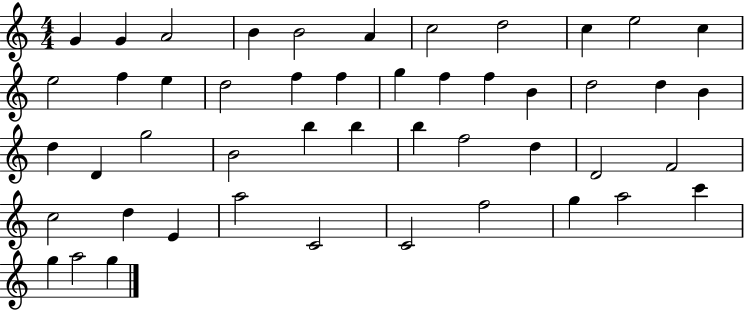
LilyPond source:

{
  \clef treble
  \numericTimeSignature
  \time 4/4
  \key c \major
  g'4 g'4 a'2 | b'4 b'2 a'4 | c''2 d''2 | c''4 e''2 c''4 | \break e''2 f''4 e''4 | d''2 f''4 f''4 | g''4 f''4 f''4 b'4 | d''2 d''4 b'4 | \break d''4 d'4 g''2 | b'2 b''4 b''4 | b''4 f''2 d''4 | d'2 f'2 | \break c''2 d''4 e'4 | a''2 c'2 | c'2 f''2 | g''4 a''2 c'''4 | \break g''4 a''2 g''4 | \bar "|."
}